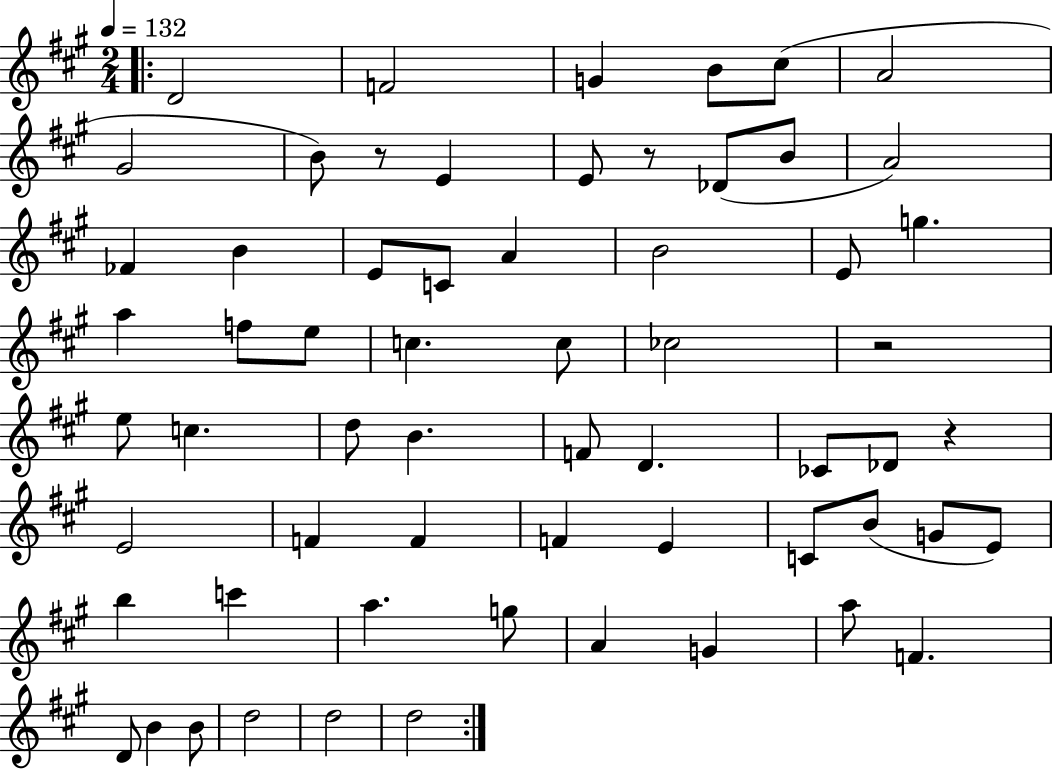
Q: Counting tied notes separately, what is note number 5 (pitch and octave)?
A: C#5